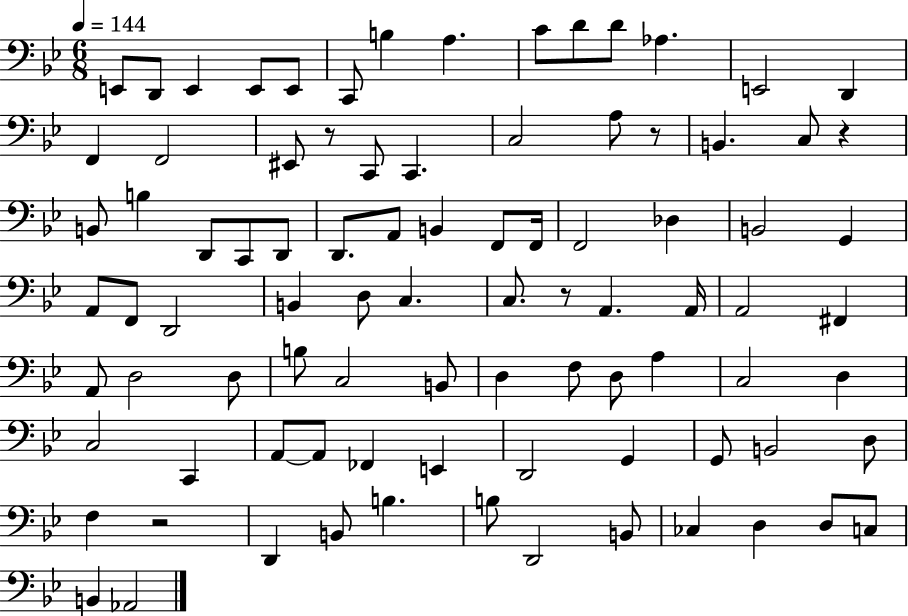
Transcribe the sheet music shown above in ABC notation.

X:1
T:
M:6/8
L:1/8
Q:1/4=144
K:Bb clef=bass
=E,, D,, =E,,2 =E,, =E,, | C,, =B,2 A,3 | C D D _A,3 | =E,,4 D,,2 |
F,,2 F,,4 | ^E,, z C,, C,,3 | C,4 A, z | =B,,3 C, z2 |
=B,, =B,2 D,, C,, D,, | D,,3/2 A,, =B,,2 F,, F,,/2 | F,,4 _D,2 | =B,,4 G,,2 |
A,, F,, D,,4 | =B,,2 D, C,3 | C,3/2 z A,,3 A,,/2 | A,,4 ^F,,2 |
A,, D,4 D, | =B, C,4 =B,, | D,2 F, D, A,2 | C,4 D,2 |
C,4 C,,2 | A,,- A,, _F,,2 =E,,2 | D,,4 G,,2 | G,, =B,,4 D, |
F,2 z4 | D,,2 =B,, =B,3 | =B, D,,4 =B,, | _C,2 D,2 D, =C, |
=B,,2 _A,,4 |]